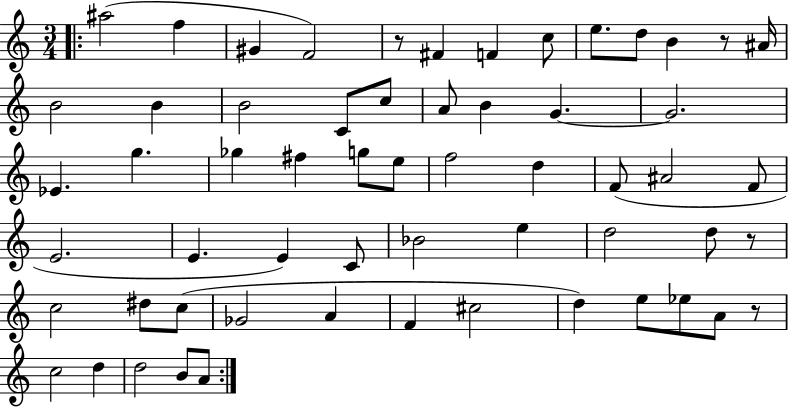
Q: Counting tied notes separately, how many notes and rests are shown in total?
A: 59